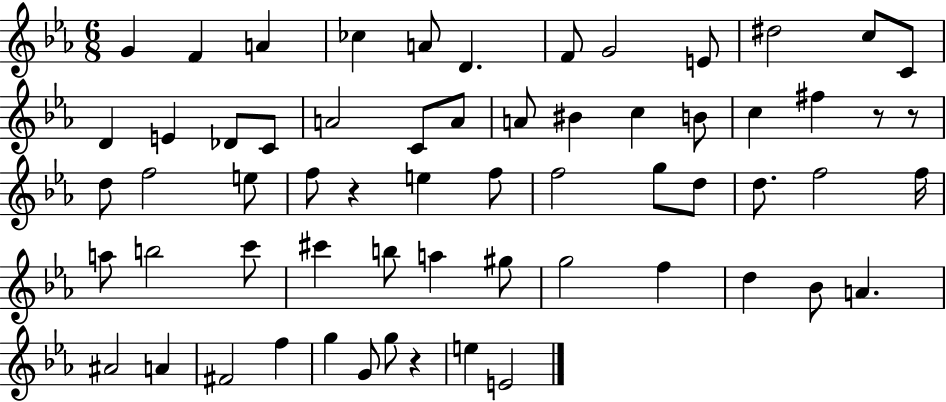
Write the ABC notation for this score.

X:1
T:
M:6/8
L:1/8
K:Eb
G2 F2 =A2 | _c2 =A D3 | F G4 =E | ^d4 c C |
D2 =E2 _D C | =A4 C =A | =A ^B2 c2 =B | c2 ^f2 z z |
d f4 =e | f z2 =e2 f | f4 g d | d3/2 f4 f/2 |
=a =b4 c' | ^c'2 =b =a2 ^g | g4 f2 | d2 B =A3 |
^A4 =A2 | ^F4 =f2 | g2 G g z2 | =e2 =E4 |]